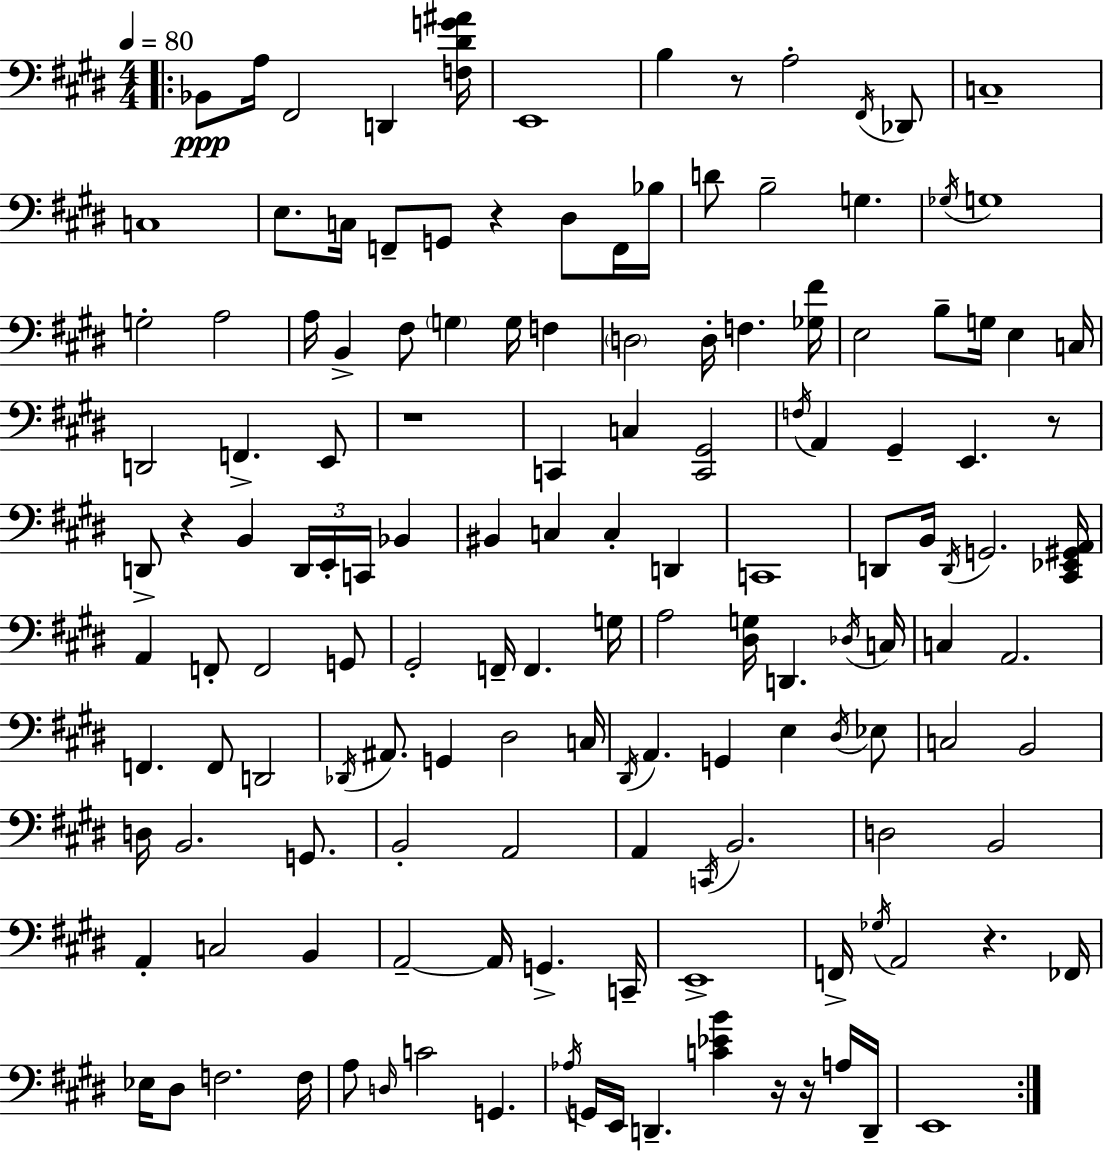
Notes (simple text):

Bb2/e A3/s F#2/h D2/q [F3,D#4,G4,A#4]/s E2/w B3/q R/e A3/h {F#2/s} Db2/e C3/w C3/w E3/e. C3/s F2/e G2/e R/q D#3/e F2/s Bb3/s D4/e B3/h G3/q. {Gb3/s} G3/w G3/h A3/h A3/s B2/q F#3/e G3/q G3/s F3/q D3/h D3/s F3/q. [Gb3,F#4]/s E3/h B3/e G3/s E3/q C3/s D2/h F2/q. E2/e R/w C2/q C3/q [C2,G#2]/h {F3/s} A2/q G#2/q E2/q. R/e D2/e R/q B2/q 3(D2/s E2/s C2/s) Bb2/q B#2/q C3/q C3/q D2/q C2/w D2/e B2/s {D2/s} G2/h. [C#2,Eb2,G#2,A2]/s A2/q F2/e F2/h G2/e G#2/h F2/s F2/q. G3/s A3/h [D#3,G3]/s D2/q. {Db3/s} C3/s C3/q A2/h. F2/q. F2/e D2/h {Db2/s} A#2/e. G2/q D#3/h C3/s {D#2/s} A2/q. G2/q E3/q {D#3/s} Eb3/e C3/h B2/h D3/s B2/h. G2/e. B2/h A2/h A2/q {C2/s} B2/h. D3/h B2/h A2/q C3/h B2/q A2/h A2/s G2/q. C2/s E2/w F2/s {Gb3/s} A2/h R/q. Fb2/s Eb3/s D#3/e F3/h. F3/s A3/e {D3/s} C4/h G2/q. {Ab3/s} G2/s E2/s D2/q. [C4,Eb4,B4]/q R/s R/s A3/s D2/s E2/w